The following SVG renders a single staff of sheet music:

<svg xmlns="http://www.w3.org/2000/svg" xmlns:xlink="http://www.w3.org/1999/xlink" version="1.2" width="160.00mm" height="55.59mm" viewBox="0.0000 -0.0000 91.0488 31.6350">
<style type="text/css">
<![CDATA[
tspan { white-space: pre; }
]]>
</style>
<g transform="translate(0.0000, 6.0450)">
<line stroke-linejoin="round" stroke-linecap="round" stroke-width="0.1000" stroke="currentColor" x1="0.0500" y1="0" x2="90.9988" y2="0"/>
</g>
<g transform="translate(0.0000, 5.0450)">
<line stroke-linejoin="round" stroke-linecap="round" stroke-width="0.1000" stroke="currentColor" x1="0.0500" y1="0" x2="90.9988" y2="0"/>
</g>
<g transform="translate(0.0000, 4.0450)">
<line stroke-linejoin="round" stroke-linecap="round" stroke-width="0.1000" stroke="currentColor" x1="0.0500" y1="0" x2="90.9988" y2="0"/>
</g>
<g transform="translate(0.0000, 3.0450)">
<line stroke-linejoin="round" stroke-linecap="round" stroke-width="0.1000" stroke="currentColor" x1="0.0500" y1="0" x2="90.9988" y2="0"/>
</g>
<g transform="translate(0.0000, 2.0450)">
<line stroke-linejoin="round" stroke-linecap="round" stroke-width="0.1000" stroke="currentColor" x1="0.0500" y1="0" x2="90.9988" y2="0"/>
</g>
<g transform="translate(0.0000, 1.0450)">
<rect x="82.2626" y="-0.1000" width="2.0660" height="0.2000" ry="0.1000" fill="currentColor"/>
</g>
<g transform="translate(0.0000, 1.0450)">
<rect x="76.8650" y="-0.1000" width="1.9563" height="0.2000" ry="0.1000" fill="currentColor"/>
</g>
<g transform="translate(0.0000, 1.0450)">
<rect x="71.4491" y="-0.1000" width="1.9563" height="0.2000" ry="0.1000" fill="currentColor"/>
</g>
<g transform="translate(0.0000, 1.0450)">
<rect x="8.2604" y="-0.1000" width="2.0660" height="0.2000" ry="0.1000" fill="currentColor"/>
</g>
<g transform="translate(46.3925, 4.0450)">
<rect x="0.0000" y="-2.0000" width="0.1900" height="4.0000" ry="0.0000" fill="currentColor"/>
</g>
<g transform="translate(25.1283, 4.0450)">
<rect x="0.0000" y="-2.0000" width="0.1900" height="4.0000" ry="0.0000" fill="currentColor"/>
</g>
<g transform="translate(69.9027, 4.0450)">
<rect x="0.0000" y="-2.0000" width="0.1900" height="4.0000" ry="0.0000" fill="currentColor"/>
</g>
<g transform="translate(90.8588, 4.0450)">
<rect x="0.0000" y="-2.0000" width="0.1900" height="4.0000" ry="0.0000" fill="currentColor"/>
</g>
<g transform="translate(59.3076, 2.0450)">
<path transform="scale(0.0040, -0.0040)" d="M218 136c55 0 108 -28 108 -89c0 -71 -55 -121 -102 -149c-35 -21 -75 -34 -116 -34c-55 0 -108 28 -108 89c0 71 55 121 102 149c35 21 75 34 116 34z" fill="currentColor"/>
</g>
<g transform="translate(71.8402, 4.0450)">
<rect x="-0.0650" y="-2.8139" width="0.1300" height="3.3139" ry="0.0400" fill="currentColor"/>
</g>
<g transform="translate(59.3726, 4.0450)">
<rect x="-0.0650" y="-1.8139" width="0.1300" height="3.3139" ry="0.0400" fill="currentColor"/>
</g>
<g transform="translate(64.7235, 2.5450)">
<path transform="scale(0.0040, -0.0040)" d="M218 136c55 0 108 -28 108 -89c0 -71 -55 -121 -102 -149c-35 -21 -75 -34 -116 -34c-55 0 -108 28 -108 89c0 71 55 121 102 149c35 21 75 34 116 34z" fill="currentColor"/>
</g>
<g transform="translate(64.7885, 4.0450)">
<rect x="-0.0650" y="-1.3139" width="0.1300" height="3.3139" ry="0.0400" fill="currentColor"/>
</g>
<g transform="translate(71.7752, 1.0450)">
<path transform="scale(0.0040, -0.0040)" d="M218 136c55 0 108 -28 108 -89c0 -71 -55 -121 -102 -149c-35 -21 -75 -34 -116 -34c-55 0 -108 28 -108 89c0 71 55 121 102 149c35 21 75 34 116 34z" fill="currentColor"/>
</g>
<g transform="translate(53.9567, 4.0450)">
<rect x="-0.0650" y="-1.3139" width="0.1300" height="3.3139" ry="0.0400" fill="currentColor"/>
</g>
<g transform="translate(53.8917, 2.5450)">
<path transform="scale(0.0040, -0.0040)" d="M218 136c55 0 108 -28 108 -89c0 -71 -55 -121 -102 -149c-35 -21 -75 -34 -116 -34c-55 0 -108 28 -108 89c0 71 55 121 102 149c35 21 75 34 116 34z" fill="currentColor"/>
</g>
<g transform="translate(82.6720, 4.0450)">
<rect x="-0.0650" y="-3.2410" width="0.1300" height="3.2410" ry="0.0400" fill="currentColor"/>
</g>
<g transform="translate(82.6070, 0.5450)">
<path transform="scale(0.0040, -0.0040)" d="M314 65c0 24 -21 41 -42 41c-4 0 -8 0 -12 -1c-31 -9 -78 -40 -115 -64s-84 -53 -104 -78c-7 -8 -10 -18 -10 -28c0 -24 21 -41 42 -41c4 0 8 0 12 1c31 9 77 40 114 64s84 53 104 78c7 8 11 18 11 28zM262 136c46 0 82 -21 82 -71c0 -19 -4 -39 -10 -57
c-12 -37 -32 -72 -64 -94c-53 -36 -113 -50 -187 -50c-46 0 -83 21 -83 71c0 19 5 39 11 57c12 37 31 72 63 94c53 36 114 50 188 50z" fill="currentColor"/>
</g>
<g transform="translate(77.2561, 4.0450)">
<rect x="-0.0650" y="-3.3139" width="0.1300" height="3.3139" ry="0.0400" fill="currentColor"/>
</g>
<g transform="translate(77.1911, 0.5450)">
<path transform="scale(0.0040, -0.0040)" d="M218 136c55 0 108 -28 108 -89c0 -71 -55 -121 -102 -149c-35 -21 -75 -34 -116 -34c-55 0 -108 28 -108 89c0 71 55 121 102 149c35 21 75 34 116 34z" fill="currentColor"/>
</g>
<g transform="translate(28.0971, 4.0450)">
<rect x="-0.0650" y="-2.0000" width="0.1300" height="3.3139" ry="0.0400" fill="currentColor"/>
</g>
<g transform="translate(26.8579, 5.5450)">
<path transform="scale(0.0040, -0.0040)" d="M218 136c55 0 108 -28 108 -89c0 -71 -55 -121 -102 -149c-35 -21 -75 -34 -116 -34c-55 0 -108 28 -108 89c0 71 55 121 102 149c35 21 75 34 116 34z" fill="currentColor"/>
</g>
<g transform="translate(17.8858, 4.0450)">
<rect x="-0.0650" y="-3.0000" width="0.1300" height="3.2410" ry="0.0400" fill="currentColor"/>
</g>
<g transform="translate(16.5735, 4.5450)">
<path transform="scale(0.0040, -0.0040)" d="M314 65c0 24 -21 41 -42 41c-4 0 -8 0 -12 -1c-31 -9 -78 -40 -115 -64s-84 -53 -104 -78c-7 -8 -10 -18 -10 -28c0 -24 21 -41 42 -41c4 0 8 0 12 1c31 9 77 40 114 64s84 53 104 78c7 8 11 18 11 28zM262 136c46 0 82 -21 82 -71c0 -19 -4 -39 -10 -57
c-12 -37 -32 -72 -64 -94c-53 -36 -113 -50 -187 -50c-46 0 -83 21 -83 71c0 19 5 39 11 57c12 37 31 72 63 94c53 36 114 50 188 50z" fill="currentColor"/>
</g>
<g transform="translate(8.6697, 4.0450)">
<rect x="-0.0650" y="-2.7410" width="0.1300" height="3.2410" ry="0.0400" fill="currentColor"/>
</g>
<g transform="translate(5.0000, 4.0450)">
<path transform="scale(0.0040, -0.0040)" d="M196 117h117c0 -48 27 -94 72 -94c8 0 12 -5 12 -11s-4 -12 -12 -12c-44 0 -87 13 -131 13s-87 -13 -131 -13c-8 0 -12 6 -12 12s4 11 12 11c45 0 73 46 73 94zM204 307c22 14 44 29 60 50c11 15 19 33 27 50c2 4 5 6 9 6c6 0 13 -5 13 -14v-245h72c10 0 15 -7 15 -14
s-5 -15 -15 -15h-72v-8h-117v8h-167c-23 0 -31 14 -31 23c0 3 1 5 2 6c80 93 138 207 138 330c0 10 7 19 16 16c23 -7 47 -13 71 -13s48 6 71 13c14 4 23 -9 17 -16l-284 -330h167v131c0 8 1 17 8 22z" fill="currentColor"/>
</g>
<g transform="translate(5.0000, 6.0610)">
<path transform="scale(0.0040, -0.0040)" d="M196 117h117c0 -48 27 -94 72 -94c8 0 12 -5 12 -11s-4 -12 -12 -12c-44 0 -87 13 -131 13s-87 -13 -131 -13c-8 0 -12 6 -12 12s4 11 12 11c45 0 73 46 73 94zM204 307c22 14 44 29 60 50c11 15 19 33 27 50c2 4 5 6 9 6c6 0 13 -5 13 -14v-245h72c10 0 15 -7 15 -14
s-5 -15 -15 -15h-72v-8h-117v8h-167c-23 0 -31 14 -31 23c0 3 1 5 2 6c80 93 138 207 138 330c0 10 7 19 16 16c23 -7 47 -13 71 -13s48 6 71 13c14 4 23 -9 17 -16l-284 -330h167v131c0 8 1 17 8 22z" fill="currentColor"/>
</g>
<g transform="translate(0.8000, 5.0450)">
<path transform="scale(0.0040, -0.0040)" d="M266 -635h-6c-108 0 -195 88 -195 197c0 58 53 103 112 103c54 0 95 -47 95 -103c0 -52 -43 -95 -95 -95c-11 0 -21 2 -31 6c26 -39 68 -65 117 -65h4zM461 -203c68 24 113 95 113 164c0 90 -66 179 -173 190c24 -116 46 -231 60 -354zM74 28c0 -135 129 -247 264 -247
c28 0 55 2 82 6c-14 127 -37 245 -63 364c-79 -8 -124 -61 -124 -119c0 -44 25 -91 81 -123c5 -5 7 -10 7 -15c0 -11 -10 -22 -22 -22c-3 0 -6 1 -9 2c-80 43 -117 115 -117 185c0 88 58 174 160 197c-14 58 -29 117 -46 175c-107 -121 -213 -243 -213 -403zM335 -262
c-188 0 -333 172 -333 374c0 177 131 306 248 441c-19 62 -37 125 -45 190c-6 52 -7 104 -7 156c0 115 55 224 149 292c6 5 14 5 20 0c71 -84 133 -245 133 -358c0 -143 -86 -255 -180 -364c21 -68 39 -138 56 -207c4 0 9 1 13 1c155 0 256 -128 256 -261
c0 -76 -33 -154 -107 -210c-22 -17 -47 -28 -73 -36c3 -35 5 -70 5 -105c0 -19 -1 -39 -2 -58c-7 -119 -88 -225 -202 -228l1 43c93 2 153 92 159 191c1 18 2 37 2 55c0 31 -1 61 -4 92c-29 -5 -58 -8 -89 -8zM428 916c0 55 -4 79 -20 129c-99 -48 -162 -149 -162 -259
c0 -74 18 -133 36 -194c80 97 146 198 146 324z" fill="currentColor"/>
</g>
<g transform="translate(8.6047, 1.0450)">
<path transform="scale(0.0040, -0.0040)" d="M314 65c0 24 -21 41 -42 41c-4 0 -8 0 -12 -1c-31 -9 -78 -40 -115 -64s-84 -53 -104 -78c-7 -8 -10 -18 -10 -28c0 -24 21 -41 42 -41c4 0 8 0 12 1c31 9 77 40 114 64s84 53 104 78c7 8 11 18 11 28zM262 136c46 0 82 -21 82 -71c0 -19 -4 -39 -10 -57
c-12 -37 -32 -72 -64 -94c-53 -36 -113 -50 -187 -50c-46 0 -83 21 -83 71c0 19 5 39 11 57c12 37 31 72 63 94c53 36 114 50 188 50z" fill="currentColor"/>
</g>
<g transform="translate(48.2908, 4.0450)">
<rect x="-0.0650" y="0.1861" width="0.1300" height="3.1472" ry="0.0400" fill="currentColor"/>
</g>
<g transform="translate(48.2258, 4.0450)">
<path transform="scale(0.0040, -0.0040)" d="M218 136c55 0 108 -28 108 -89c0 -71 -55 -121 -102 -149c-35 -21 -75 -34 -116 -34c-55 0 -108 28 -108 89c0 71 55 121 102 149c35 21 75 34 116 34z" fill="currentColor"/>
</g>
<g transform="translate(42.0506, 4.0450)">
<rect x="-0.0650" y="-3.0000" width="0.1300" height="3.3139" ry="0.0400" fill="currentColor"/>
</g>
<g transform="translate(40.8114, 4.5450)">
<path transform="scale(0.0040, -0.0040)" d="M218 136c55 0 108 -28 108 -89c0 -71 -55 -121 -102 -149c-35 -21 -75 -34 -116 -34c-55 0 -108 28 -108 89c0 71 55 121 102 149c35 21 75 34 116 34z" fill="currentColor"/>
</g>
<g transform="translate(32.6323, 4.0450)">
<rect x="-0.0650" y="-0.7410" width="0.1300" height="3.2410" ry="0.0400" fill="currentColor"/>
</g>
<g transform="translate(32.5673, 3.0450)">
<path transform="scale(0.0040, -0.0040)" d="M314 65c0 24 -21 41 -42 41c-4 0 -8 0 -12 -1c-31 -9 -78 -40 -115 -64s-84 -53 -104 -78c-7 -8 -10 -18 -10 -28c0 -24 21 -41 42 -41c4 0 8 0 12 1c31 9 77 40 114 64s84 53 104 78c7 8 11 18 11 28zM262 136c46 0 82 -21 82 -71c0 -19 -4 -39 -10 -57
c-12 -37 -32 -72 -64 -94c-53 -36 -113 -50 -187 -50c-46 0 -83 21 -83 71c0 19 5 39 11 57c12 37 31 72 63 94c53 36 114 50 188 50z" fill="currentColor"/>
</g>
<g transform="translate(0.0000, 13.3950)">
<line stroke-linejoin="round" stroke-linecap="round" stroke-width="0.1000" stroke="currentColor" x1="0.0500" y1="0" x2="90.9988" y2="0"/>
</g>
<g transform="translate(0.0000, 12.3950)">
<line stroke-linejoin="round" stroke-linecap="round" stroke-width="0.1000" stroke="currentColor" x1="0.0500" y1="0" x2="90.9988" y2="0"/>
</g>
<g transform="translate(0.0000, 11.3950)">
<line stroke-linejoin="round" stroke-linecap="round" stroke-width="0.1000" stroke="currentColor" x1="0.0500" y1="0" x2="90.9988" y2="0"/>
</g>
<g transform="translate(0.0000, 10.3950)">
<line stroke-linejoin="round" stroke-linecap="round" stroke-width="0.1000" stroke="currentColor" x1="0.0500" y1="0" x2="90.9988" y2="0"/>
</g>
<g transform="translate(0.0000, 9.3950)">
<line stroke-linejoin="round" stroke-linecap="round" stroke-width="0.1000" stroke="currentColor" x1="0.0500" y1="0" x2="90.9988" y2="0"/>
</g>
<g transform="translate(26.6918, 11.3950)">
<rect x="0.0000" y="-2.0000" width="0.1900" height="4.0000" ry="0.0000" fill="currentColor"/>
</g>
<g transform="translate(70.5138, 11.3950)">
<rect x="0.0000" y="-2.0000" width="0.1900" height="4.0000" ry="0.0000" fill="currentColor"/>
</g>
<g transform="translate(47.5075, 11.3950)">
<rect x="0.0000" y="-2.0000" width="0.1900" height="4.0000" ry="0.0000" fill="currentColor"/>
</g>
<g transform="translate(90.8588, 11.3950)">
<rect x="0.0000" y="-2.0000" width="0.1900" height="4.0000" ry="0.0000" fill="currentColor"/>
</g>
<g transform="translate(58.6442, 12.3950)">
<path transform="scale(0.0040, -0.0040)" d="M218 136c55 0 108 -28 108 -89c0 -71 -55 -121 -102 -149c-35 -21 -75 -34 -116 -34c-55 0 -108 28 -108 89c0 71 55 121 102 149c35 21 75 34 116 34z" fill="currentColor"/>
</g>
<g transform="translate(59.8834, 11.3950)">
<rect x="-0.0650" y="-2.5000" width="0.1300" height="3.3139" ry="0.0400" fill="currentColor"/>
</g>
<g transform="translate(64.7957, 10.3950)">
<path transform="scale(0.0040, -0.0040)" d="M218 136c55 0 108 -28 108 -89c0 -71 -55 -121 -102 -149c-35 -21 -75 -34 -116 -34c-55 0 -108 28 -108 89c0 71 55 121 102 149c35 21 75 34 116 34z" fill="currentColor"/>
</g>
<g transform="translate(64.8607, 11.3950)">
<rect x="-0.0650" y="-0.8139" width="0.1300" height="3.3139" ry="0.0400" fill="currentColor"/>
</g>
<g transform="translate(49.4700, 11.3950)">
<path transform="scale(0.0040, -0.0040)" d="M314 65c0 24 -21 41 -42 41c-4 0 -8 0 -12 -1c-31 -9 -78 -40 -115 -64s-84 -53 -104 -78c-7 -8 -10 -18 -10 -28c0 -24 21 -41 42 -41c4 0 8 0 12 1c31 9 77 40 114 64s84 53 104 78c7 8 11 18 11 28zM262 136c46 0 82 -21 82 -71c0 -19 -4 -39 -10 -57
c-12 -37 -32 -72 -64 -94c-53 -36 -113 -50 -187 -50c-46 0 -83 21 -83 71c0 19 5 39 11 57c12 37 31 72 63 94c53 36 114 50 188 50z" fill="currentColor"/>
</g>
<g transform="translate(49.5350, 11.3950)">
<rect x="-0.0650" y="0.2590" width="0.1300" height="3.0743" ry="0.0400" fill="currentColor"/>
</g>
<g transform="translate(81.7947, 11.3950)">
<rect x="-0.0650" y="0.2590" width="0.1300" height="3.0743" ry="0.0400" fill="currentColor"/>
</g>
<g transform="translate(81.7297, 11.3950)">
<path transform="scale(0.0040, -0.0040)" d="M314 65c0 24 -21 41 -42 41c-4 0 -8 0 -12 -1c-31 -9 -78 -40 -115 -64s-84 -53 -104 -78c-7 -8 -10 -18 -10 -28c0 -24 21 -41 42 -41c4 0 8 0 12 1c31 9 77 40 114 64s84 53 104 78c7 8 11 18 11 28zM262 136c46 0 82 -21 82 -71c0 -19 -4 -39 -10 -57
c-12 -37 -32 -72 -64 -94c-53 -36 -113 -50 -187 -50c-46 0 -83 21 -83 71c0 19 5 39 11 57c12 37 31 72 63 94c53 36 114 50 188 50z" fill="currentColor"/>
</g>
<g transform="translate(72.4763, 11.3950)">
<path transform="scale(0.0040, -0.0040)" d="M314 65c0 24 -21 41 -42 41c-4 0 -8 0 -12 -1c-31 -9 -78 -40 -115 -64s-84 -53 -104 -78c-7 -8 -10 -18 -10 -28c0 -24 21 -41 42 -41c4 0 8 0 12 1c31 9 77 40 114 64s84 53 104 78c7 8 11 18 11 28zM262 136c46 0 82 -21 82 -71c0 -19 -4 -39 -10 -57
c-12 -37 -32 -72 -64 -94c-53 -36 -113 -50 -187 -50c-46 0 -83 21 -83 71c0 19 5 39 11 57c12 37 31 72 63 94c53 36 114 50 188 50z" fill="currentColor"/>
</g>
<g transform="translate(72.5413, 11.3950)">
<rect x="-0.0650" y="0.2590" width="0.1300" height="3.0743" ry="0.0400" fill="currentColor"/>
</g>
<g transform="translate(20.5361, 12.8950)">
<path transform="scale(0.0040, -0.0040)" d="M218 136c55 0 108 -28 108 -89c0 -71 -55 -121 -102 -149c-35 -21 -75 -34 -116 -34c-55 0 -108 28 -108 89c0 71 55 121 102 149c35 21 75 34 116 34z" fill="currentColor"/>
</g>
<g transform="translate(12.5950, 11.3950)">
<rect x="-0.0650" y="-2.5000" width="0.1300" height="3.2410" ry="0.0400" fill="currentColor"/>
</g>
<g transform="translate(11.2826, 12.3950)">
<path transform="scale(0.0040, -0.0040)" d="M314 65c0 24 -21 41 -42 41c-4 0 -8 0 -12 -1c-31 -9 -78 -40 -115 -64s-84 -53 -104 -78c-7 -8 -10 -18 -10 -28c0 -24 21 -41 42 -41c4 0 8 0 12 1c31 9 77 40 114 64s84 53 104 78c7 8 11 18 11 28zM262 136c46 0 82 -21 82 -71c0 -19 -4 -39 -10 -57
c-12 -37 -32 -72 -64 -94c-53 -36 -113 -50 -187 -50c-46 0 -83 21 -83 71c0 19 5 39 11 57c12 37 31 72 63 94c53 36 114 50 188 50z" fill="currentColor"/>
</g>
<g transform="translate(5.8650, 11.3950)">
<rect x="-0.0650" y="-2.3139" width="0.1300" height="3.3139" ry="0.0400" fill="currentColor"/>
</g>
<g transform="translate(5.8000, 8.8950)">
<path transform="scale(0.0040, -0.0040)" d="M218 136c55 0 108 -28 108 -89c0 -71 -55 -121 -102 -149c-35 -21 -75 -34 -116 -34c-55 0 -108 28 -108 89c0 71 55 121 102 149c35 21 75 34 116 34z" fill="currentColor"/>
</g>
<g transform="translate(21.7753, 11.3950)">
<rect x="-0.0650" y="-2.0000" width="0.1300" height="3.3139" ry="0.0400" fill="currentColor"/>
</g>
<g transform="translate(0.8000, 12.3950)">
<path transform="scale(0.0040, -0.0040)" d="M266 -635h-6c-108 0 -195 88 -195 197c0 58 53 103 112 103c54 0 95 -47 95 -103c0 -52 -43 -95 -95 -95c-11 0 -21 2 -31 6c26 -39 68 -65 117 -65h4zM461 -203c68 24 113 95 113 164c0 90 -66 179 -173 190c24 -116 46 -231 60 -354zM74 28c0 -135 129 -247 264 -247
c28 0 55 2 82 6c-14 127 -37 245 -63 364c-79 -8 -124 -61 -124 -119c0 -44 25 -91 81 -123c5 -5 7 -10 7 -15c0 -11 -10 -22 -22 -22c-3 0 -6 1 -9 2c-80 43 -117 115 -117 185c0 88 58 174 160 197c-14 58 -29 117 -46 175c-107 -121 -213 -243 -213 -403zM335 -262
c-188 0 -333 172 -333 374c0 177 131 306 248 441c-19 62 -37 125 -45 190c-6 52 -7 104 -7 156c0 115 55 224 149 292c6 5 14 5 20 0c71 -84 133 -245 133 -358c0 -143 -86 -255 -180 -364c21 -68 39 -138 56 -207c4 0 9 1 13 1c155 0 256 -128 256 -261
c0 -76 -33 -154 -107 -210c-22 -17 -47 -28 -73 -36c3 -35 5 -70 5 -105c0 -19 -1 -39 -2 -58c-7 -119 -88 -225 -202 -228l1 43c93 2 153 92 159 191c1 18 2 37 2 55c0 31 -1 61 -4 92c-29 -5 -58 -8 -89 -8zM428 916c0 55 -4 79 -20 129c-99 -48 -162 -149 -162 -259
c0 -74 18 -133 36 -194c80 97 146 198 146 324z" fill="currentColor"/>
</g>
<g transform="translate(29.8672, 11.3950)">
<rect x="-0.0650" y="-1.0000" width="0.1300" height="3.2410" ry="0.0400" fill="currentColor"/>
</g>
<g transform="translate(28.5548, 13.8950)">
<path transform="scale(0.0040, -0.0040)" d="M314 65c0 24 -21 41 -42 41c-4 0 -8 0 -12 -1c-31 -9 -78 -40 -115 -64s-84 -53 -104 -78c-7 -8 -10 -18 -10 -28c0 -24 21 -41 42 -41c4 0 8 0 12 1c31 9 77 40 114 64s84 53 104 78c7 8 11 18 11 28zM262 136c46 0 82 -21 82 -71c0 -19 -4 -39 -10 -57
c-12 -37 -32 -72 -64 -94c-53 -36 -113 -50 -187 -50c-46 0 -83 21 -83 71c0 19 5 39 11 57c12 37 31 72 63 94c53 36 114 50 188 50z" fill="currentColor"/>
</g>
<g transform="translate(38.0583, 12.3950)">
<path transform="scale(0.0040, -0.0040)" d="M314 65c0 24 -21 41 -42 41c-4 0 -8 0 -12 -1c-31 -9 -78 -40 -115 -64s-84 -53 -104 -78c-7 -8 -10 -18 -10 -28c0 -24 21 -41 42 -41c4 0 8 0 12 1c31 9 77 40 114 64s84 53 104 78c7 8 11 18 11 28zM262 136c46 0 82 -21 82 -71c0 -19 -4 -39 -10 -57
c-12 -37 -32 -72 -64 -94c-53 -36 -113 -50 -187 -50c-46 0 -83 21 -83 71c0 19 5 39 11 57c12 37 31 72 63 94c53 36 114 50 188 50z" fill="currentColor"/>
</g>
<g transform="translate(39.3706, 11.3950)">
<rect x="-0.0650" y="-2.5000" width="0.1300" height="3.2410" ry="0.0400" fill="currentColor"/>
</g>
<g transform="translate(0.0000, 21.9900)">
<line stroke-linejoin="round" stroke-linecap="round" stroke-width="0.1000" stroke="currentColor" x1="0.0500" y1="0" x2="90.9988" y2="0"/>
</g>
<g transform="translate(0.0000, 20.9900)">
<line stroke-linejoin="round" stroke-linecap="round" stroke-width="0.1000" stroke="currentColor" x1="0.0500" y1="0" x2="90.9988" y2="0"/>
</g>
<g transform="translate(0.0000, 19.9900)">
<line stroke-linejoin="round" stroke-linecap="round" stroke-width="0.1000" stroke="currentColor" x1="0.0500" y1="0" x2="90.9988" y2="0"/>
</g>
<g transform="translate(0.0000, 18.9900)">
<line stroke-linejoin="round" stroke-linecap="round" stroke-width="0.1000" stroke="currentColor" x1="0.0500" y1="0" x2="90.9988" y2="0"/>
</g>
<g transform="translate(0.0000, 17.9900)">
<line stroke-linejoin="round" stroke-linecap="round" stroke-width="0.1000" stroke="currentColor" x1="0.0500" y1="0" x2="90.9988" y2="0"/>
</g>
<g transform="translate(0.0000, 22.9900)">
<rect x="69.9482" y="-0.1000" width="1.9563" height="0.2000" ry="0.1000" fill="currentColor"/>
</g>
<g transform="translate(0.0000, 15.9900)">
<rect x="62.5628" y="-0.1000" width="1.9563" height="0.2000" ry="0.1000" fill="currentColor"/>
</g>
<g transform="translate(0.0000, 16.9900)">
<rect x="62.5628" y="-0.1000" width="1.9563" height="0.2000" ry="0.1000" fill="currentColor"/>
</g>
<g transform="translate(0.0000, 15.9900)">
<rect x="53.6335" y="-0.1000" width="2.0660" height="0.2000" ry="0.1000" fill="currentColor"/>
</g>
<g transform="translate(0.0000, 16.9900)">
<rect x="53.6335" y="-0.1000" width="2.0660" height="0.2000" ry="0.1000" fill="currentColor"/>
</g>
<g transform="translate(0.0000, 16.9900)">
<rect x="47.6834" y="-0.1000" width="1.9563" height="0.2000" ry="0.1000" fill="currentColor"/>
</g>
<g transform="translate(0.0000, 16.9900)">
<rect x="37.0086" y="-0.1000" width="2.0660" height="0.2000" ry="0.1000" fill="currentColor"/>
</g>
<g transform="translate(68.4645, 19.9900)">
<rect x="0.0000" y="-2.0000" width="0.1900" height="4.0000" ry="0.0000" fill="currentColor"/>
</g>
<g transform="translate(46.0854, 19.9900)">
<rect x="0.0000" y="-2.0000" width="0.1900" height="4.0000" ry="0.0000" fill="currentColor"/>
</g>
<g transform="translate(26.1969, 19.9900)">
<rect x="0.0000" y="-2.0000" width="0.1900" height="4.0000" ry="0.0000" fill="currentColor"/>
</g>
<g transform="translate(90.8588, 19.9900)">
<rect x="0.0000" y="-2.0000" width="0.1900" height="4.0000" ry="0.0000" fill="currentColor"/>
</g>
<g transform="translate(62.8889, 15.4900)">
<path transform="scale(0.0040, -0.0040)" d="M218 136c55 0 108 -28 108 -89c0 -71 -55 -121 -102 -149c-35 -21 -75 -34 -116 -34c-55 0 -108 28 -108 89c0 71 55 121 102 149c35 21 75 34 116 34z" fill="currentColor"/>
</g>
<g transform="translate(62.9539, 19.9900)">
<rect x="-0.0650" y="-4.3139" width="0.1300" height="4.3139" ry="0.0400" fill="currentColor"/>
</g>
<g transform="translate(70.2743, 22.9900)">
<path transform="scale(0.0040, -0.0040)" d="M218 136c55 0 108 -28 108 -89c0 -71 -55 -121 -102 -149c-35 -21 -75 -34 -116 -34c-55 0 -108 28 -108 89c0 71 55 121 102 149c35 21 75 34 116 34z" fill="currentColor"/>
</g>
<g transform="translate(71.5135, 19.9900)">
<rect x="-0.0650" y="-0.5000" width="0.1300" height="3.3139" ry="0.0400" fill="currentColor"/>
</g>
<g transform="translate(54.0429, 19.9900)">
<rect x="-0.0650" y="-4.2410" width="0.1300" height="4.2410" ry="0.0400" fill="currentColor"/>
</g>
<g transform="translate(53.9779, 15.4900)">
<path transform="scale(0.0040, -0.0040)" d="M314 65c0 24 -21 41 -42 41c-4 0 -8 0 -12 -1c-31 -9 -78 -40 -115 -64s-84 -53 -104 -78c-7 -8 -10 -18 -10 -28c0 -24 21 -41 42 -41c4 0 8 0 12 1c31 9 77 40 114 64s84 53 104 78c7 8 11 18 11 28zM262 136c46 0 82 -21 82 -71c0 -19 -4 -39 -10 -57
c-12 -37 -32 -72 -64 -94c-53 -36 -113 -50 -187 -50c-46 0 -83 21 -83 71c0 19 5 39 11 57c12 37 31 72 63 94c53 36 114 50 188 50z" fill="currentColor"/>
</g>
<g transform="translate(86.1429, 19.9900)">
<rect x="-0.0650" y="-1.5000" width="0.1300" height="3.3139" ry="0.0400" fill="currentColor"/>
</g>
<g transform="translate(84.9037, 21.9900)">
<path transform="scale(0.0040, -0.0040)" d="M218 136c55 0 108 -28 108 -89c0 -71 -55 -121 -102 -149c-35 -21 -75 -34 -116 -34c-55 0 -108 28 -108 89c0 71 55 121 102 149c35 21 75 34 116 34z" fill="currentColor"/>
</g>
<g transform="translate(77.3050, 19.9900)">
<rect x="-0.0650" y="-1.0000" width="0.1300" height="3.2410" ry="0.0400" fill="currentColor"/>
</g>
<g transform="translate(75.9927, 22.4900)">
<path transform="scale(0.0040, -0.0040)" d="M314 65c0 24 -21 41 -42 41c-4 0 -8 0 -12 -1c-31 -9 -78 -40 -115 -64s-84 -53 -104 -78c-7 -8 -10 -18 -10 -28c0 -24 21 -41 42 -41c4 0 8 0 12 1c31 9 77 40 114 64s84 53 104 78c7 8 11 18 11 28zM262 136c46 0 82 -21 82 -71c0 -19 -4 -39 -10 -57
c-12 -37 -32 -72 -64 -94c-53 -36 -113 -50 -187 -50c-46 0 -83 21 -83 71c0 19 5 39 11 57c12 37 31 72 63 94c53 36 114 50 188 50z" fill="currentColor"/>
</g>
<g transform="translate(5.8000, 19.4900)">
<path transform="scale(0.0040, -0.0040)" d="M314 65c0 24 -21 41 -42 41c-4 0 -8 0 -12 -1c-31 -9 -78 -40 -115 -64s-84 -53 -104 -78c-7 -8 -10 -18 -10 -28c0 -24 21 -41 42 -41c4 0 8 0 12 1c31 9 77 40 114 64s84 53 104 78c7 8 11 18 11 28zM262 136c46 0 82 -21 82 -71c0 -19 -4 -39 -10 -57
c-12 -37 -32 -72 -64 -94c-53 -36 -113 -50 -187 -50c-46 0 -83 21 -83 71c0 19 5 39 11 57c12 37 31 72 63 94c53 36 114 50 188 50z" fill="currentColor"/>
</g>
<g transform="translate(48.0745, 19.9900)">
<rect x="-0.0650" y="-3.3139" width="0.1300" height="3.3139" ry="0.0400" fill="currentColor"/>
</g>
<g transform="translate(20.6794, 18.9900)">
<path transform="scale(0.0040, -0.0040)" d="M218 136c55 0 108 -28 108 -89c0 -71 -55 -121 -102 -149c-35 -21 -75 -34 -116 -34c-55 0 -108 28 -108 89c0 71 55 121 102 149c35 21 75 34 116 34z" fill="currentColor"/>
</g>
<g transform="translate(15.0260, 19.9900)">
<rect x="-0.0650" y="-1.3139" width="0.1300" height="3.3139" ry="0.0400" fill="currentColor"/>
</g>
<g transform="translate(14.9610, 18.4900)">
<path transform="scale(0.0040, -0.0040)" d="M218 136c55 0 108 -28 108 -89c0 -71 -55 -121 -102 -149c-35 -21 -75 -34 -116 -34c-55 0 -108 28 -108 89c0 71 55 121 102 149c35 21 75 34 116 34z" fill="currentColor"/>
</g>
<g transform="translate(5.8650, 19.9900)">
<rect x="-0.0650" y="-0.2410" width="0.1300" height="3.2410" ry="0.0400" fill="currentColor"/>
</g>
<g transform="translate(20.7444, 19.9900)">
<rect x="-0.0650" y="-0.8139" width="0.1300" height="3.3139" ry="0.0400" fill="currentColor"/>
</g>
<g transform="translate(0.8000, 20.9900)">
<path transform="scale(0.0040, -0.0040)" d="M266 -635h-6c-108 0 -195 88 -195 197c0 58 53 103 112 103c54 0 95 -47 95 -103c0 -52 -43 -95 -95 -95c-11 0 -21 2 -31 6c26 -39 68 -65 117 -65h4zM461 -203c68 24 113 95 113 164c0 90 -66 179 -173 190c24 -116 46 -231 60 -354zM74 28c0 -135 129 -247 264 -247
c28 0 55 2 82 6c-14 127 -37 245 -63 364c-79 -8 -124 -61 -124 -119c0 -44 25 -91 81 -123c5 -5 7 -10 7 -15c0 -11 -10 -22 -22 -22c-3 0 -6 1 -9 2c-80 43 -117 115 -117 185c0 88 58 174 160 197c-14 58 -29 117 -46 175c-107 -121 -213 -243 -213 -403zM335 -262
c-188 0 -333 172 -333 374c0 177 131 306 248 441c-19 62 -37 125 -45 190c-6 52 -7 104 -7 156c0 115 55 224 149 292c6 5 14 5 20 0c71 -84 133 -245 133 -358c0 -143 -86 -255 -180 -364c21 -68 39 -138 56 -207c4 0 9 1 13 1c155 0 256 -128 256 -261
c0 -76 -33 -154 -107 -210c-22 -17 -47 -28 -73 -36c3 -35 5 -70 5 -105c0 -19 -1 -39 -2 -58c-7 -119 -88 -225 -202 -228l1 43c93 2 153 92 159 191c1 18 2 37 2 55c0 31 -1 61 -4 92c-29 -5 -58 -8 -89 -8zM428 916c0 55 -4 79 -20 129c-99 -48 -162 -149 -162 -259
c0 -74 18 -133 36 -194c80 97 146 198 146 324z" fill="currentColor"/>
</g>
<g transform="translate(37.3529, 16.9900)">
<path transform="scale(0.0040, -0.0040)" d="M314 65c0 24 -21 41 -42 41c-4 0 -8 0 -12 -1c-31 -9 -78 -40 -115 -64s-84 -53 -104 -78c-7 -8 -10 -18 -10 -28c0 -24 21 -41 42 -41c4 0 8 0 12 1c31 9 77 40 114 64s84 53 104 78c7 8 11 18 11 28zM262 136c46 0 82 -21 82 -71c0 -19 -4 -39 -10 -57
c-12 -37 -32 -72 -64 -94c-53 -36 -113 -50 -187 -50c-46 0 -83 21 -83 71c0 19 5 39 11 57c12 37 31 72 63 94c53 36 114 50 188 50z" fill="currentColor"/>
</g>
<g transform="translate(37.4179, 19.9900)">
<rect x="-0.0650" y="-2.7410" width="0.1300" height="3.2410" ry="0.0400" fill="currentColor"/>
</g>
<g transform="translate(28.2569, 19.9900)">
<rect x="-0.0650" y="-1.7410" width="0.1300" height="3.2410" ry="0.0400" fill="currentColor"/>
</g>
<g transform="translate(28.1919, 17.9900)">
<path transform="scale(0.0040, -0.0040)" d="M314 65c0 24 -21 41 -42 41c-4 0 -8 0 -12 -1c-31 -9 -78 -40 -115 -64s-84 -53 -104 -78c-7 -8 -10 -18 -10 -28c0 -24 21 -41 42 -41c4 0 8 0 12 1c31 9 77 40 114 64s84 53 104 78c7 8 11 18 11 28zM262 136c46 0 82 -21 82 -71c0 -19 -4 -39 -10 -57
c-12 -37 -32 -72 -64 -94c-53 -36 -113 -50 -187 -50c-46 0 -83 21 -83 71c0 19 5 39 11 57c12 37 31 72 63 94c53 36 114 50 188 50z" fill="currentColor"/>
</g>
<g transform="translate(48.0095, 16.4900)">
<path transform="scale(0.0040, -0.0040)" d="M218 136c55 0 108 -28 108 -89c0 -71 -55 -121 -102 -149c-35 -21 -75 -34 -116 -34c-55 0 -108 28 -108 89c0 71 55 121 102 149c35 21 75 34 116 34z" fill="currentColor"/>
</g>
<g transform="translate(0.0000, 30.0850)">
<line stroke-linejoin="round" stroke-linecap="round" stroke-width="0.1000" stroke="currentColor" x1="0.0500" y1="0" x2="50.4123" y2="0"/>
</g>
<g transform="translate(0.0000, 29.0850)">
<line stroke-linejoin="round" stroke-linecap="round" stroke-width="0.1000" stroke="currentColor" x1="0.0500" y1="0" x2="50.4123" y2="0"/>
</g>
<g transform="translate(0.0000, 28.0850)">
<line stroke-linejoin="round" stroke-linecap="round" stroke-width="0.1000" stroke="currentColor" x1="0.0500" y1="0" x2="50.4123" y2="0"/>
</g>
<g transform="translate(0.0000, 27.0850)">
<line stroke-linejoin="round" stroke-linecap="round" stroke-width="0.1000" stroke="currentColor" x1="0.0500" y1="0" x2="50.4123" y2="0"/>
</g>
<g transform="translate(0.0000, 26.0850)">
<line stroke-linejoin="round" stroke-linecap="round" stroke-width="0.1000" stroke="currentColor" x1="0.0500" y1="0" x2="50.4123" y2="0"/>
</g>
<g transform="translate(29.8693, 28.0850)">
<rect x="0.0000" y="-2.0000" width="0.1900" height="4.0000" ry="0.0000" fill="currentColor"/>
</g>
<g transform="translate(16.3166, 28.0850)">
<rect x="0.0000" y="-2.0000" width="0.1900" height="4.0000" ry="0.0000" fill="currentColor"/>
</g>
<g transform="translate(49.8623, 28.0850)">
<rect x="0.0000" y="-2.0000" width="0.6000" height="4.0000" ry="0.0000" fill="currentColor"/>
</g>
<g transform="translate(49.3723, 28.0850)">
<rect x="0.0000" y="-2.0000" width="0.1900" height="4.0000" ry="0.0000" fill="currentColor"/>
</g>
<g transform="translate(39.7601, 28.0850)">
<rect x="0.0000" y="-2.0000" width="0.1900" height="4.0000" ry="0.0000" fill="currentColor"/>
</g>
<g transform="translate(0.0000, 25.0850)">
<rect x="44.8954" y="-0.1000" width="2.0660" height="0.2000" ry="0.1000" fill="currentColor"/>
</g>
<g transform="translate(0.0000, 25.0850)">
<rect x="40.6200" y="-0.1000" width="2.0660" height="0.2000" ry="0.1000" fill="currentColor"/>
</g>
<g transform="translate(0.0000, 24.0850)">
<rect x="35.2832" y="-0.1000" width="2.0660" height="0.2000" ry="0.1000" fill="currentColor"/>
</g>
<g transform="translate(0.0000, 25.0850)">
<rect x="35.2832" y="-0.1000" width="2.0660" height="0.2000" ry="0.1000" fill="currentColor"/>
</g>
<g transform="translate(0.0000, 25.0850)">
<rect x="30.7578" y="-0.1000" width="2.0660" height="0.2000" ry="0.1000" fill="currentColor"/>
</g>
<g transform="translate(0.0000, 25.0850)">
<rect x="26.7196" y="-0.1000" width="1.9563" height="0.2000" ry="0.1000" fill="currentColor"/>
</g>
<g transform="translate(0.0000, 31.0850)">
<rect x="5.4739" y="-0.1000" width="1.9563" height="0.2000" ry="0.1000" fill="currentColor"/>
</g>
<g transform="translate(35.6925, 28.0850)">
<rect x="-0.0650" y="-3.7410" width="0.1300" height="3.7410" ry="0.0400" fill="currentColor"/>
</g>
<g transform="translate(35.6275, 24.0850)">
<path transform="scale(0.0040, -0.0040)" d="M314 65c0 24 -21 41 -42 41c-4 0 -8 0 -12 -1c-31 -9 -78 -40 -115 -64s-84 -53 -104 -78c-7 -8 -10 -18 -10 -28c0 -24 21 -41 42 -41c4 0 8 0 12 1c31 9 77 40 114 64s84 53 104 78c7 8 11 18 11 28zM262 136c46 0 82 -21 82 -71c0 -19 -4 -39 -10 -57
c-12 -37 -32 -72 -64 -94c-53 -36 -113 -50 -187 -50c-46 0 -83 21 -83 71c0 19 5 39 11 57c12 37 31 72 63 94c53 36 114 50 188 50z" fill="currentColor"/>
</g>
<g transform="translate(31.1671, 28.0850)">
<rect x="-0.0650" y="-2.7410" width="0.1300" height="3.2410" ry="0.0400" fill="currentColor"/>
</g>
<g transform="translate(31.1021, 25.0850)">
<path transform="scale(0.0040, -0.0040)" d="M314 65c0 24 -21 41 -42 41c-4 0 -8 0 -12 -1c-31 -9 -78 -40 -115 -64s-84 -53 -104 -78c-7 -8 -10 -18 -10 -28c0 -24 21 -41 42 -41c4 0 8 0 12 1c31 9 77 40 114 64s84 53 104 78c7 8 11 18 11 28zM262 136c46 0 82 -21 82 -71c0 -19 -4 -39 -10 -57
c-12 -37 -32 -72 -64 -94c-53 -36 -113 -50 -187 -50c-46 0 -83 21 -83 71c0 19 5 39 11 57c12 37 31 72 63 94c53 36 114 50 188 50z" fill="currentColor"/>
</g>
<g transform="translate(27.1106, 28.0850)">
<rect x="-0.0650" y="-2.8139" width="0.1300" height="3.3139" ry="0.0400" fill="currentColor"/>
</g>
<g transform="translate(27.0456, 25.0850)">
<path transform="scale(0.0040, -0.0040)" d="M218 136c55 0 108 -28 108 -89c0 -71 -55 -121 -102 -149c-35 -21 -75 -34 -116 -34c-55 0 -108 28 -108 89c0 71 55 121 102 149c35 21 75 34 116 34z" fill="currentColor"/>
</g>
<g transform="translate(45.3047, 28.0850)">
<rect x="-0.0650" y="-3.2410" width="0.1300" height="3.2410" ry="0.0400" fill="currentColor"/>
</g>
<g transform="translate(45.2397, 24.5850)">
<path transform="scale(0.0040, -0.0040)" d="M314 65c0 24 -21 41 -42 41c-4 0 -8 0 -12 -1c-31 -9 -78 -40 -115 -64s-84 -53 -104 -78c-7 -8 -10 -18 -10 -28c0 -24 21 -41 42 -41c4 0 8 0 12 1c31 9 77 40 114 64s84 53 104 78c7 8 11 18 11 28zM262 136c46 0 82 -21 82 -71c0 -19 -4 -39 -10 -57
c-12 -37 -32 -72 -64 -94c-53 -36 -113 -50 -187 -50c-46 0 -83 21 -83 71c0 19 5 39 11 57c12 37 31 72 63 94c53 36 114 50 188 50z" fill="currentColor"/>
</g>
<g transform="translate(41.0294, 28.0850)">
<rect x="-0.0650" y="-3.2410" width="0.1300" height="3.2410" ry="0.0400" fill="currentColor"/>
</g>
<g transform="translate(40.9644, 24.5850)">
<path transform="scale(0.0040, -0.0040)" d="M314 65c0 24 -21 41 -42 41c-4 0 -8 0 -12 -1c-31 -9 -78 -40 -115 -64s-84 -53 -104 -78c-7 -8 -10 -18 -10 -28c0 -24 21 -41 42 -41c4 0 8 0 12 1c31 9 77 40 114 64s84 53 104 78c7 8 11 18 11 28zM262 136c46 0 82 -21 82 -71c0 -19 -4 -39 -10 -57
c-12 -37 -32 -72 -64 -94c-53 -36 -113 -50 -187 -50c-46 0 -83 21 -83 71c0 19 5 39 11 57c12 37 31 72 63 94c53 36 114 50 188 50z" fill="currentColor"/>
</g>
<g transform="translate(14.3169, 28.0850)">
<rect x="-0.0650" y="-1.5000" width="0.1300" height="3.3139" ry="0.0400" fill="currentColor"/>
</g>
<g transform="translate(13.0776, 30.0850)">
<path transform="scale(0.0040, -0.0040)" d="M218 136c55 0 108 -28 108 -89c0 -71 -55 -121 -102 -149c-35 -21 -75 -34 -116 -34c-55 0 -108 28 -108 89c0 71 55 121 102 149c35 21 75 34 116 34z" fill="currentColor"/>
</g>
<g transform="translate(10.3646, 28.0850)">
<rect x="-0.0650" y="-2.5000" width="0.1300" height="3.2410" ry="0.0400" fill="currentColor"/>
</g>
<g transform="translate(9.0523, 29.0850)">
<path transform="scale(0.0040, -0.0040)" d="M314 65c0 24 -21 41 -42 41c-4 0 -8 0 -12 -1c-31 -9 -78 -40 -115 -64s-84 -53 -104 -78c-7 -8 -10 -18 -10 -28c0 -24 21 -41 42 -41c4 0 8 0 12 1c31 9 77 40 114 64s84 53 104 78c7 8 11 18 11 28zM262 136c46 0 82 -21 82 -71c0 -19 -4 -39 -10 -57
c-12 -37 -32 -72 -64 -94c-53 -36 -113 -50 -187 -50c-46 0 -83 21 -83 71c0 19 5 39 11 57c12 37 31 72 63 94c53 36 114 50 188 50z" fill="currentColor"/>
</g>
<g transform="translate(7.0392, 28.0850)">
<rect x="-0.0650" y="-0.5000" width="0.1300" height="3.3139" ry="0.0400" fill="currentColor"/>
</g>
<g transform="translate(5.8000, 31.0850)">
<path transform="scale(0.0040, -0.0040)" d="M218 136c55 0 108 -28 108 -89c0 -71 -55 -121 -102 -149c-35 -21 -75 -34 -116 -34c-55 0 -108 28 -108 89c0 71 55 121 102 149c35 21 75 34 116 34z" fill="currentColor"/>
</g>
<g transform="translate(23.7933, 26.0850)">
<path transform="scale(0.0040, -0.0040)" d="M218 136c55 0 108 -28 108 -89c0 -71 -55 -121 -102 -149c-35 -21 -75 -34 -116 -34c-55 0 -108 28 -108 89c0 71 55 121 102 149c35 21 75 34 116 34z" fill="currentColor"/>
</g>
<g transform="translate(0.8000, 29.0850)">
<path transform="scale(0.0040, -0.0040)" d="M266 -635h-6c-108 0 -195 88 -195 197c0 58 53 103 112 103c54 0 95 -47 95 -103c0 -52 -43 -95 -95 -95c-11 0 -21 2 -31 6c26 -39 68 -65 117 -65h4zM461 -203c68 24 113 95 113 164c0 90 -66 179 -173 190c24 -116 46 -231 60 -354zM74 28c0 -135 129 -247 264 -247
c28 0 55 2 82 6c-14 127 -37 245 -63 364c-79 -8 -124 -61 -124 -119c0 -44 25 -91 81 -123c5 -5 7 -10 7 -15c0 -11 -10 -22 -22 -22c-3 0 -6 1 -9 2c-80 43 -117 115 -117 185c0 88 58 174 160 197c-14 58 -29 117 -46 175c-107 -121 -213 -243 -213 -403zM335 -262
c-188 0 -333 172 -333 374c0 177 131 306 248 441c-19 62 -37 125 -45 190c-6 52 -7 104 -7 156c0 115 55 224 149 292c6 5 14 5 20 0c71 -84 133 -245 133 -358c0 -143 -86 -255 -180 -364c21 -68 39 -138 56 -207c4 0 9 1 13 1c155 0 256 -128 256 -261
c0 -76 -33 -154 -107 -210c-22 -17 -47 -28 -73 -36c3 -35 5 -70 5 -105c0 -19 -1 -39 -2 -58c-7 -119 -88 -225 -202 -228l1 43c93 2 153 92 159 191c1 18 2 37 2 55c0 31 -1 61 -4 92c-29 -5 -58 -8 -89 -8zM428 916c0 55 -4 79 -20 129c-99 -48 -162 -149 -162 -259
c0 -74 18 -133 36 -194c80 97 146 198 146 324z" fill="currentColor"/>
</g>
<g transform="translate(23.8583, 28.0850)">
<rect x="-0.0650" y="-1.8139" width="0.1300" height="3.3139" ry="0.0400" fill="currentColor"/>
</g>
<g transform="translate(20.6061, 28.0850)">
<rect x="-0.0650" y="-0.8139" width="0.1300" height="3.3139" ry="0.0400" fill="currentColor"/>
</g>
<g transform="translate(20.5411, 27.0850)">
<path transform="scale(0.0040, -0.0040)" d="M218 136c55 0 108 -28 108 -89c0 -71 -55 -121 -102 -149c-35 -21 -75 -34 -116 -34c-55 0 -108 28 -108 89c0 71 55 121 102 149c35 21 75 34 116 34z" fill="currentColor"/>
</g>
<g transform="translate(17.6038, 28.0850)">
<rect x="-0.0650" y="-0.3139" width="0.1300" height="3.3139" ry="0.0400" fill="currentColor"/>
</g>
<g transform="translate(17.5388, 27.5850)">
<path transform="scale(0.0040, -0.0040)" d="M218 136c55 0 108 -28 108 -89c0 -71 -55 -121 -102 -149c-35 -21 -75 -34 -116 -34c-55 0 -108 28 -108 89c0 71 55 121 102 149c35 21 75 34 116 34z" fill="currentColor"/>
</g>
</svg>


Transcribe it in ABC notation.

X:1
T:
M:4/4
L:1/8
K:C
a4 A4 | F2 d4 A2 | B2 e2 f2 e2 | a2 b2 b4 |
g2 G4 F2 | D4 G4 | B4 G2 d2 | B4 B4 |
c4 e2 d2 | f4 a4 | b2 d'4 d'2 | C2 D4 E2 |
C2 G4 E2 | c2 d2 f2 a2 | a4 c'4 | b4 b4 |]